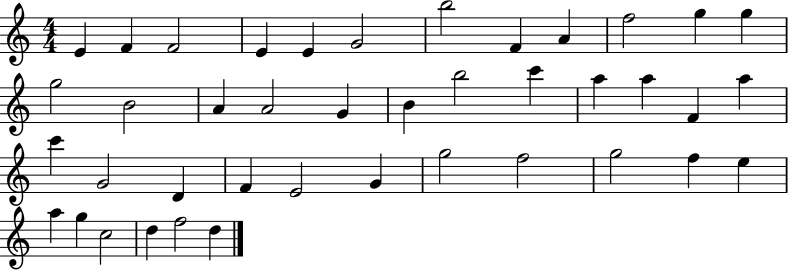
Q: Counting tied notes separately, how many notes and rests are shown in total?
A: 41